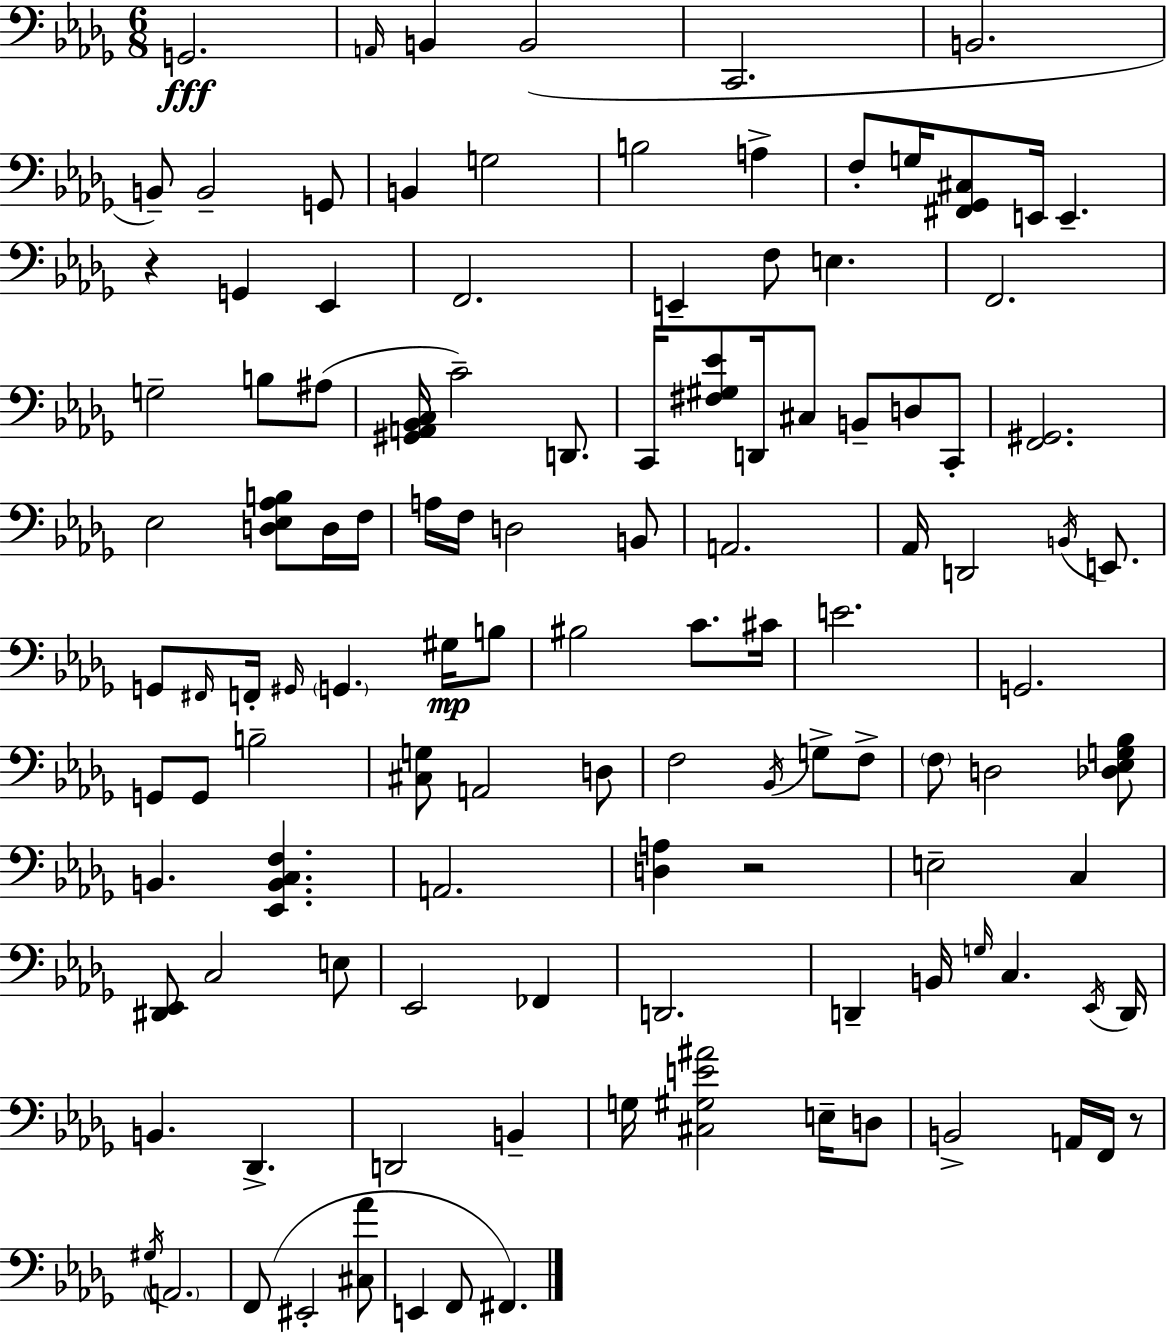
{
  \clef bass
  \numericTimeSignature
  \time 6/8
  \key bes \minor
  g,2.\fff | \grace { a,16 } b,4 b,2( | c,2. | b,2. | \break b,8--) b,2-- g,8 | b,4 g2 | b2 a4-> | f8-. g16 <fis, ges, cis>8 e,16 e,4.-- | \break r4 g,4 ees,4 | f,2. | e,4-- f8 e4. | f,2. | \break g2-- b8 ais8( | <gis, a, bes, c>16 c'2--) d,8. | c,16 <fis gis ees'>8 d,16 cis8 b,8-- d8 c,8-. | <f, gis,>2. | \break ees2 <d ees aes b>8 d16 f16 | a16 f16 d2 b,8 | a,2. | aes,16 d,2 \acciaccatura { b,16 } e,8. | \break g,8 \grace { fis,16 } f,16-. \grace { gis,16 } \parenthesize g,4. gis16\mp b8 | bis2 c'8. cis'16 | e'2. | g,2. | \break g,8 g,8 b2-- | <cis g>8 a,2 d8 | f2 \acciaccatura { bes,16 } g8-> f8-> | \parenthesize f8 d2 <des ees g bes>8 | \break b,4. <ees, b, c f>4. | a,2. | <d a>4 r2 | e2-- c4 | \break <dis, ees,>8 c2 e8 | ees,2 fes,4 | d,2. | d,4-- b,16 \grace { g16 } c4. \acciaccatura { ees,16 } d,16 | \break b,4. des,4.-> | d,2 b,4-- | g16 <cis gis e' ais'>2 e16-- d8 | b,2-> a,16 f,16 r8 | \break \acciaccatura { gis16 } \parenthesize a,2. | f,8( eis,2-. <cis aes'>8 | e,4 f,8 fis,4.) | \bar "|."
}